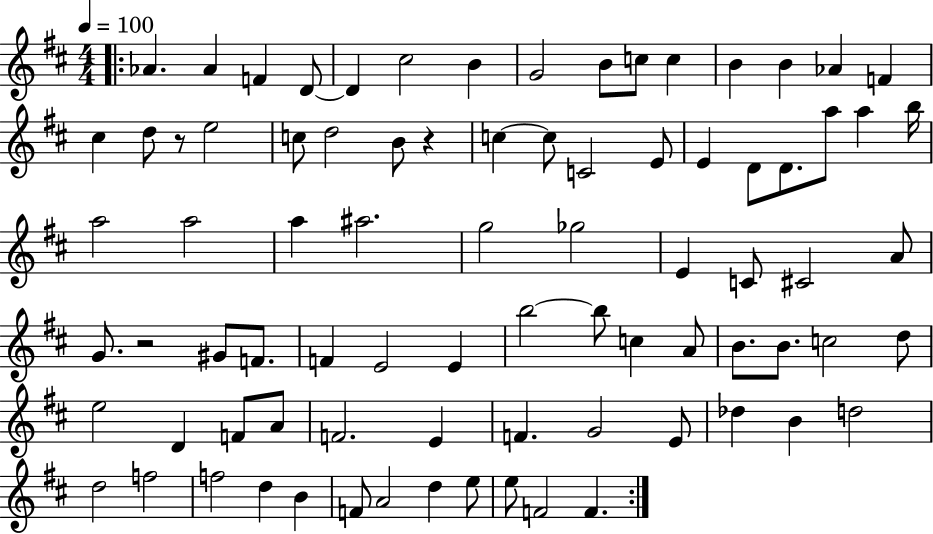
Ab4/q. Ab4/q F4/q D4/e D4/q C#5/h B4/q G4/h B4/e C5/e C5/q B4/q B4/q Ab4/q F4/q C#5/q D5/e R/e E5/h C5/e D5/h B4/e R/q C5/q C5/e C4/h E4/e E4/q D4/e D4/e. A5/e A5/q B5/s A5/h A5/h A5/q A#5/h. G5/h Gb5/h E4/q C4/e C#4/h A4/e G4/e. R/h G#4/e F4/e. F4/q E4/h E4/q B5/h B5/e C5/q A4/e B4/e. B4/e. C5/h D5/e E5/h D4/q F4/e A4/e F4/h. E4/q F4/q. G4/h E4/e Db5/q B4/q D5/h D5/h F5/h F5/h D5/q B4/q F4/e A4/h D5/q E5/e E5/e F4/h F4/q.